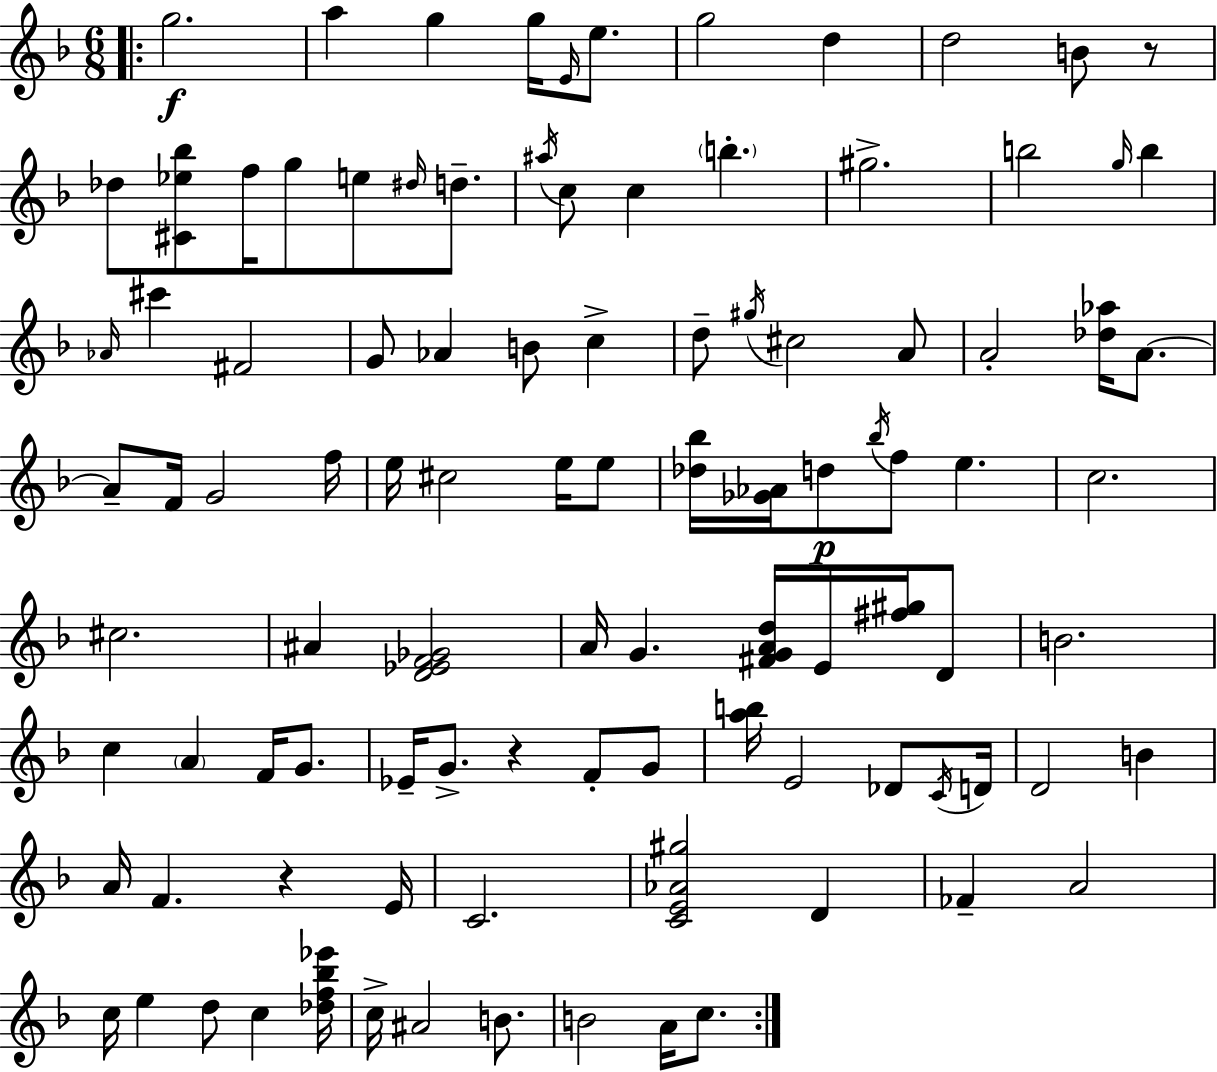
{
  \clef treble
  \numericTimeSignature
  \time 6/8
  \key d \minor
  \repeat volta 2 { \bar ".|:" g''2.\f | a''4 g''4 g''16 \grace { e'16 } e''8. | g''2 d''4 | d''2 b'8 r8 | \break des''8 <cis' ees'' bes''>8 f''16 g''8 e''8 \grace { dis''16 } d''8.-- | \acciaccatura { ais''16 } c''8 c''4 \parenthesize b''4.-. | gis''2.-> | b''2 \grace { g''16 } b''4 | \break \grace { aes'16 } cis'''4 fis'2 | g'8 aes'4 b'8 c''4-> | d''8-- \acciaccatura { gis''16 } cis''2 a'8 | a'2-. <des'' aes''>16 a'8.~ | \break a'8-- f'16 g'2 f''16 | e''16 cis''2 e''16 e''8 | <des'' bes''>16 <ges' aes'>16 d''8\p \acciaccatura { bes''16 } f''8 e''4. | c''2. | \break cis''2. | ais'4 <d' ees' f' ges'>2 | a'16 g'4. <fis' g' a' d''>16 e'16 <fis'' gis''>16 d'8 | b'2. | \break c''4 \parenthesize a'4 f'16 g'8. | ees'16-- g'8.-> r4 f'8-. g'8 | <a'' b''>16 e'2 des'8 \acciaccatura { c'16 } d'16 | d'2 b'4 | \break a'16 f'4. r4 e'16 | c'2. | <c' e' aes' gis''>2 d'4 | fes'4-- a'2 | \break c''16 e''4 d''8 c''4 <des'' f'' bes'' ees'''>16 | c''16-> ais'2 b'8. | b'2 a'16 c''8. | }
}